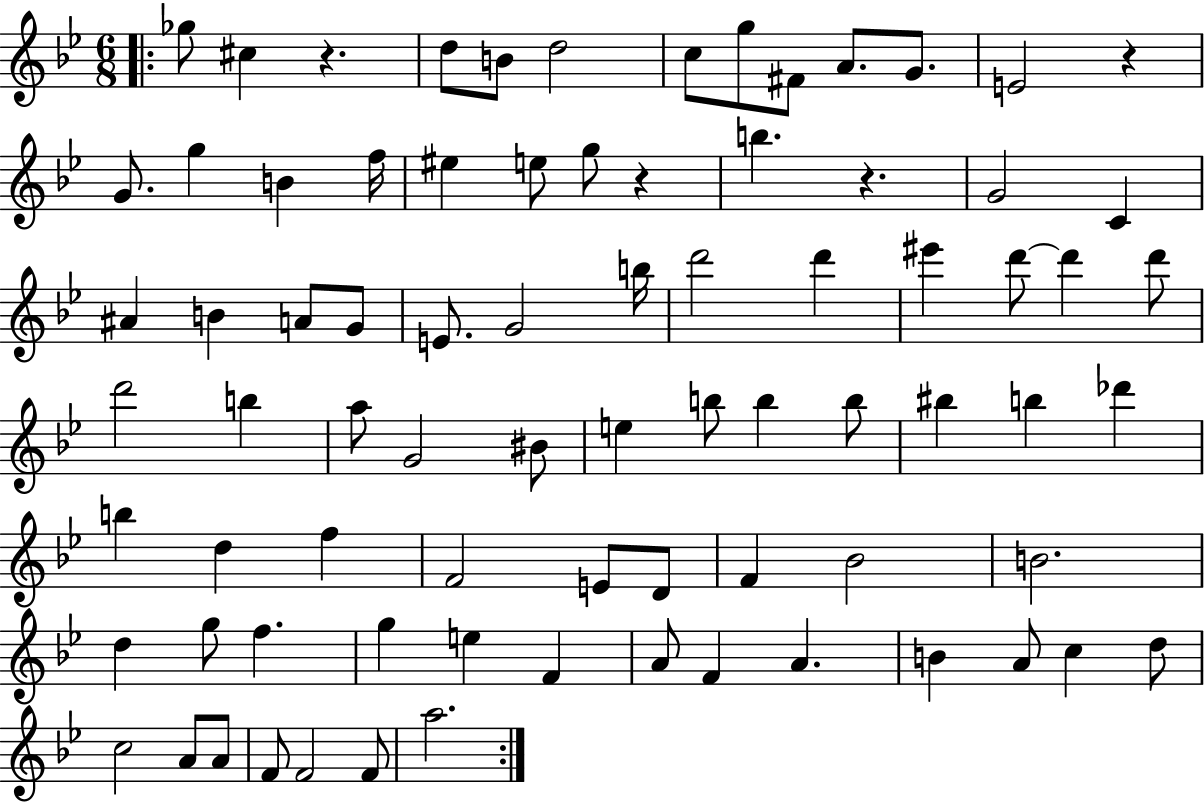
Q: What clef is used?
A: treble